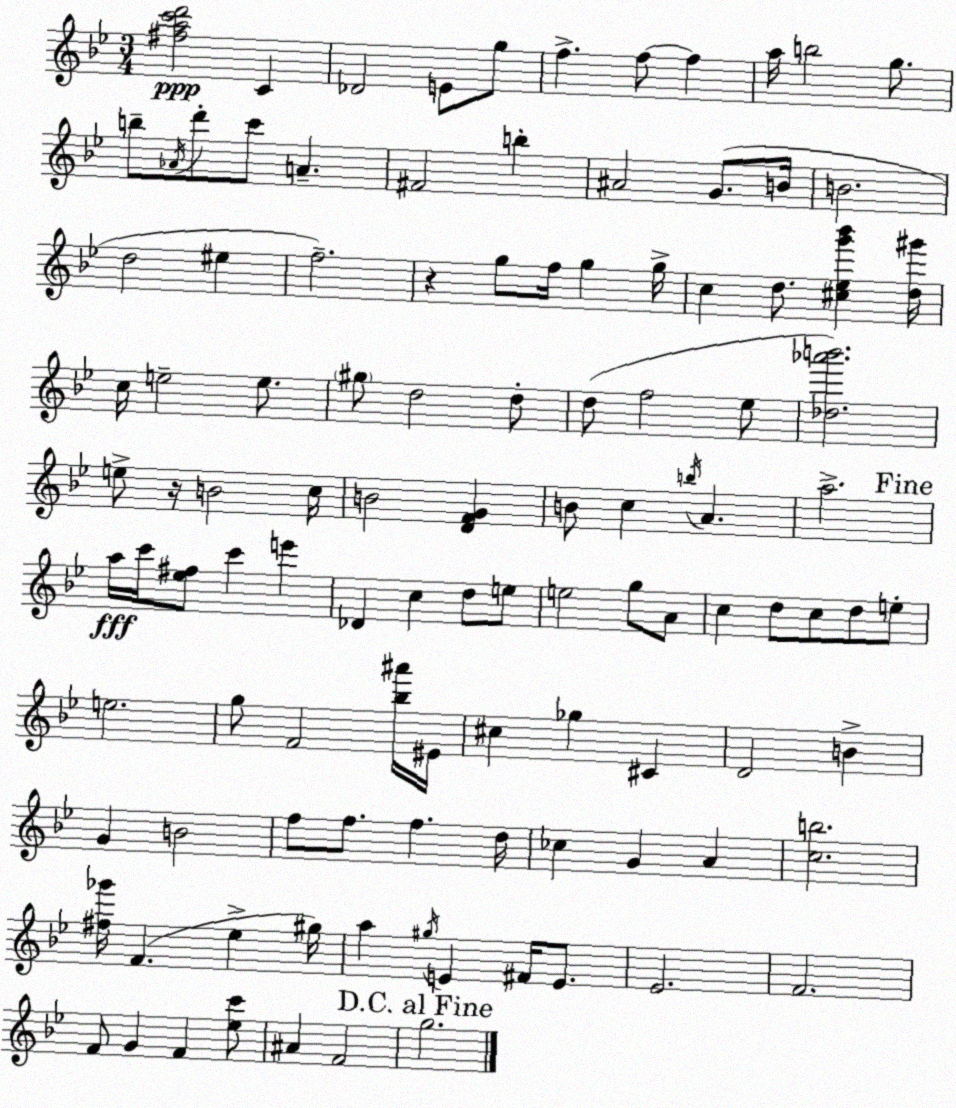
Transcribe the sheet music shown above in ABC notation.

X:1
T:
M:3/4
L:1/8
K:Bb
!ppp![^fac'd']4 C2 | _D4 =E g | !accent!f3 f- f2 | a/2 =b4 g3/2 |
!tenuto!=b {/_A/2} .d' c' !tenuto!=A3 | ^F4 .=b2 | ^A4 (G3/2 =B/2 | =B6 |
d4 ^e2 | !tenuto!f6) | z2 g f/2 g2 !accent!g/2 | c2 d3/2 [^ceg'b']2 [d^g']/2 |
c/2 !tenuto!=e4 =e3/2 | ^g d4 .d | (d f4 e | [_d_a'=b']6) |
!accent!=e z/2 =B4 c/2 | =B4 [DFG]2 | =B c2 {/=b/2} A3 | !accent!a6 "^Fine"|
!fff!a/2 c'/2 [e^f] c'2 =e'2 | _D2 c2 =d =e | =e4 g A | c2 d c d .=e |
=e6 | g F4 [b^a']/2 ^E/2 | ^c2 _g2 ^C2 | D4 !accent!=B2 |
G2 =B4 | f f3/2 f3 d/2 | _c2 G2 A2 | [c=b]6 |
[^f_g']/2 (=F3 !accent!e2 ^g/2) | a2 {/^g/2} =E2 ^F/2 =E3/2 | E6 | F6 |
F G2 F2 [ec'] | ^A2 F4 | g6 "^D.C. al Fine"|]